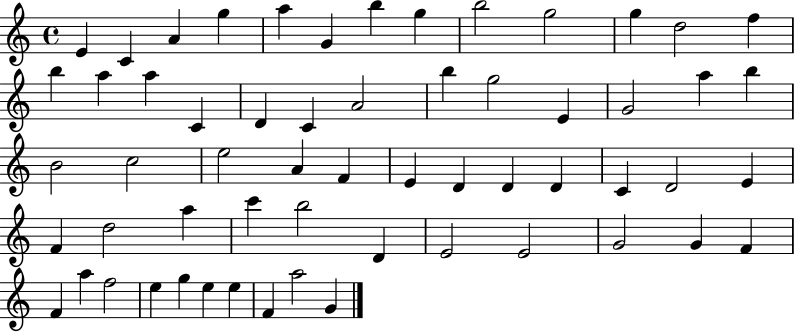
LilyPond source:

{
  \clef treble
  \time 4/4
  \defaultTimeSignature
  \key c \major
  e'4 c'4 a'4 g''4 | a''4 g'4 b''4 g''4 | b''2 g''2 | g''4 d''2 f''4 | \break b''4 a''4 a''4 c'4 | d'4 c'4 a'2 | b''4 g''2 e'4 | g'2 a''4 b''4 | \break b'2 c''2 | e''2 a'4 f'4 | e'4 d'4 d'4 d'4 | c'4 d'2 e'4 | \break f'4 d''2 a''4 | c'''4 b''2 d'4 | e'2 e'2 | g'2 g'4 f'4 | \break f'4 a''4 f''2 | e''4 g''4 e''4 e''4 | f'4 a''2 g'4 | \bar "|."
}